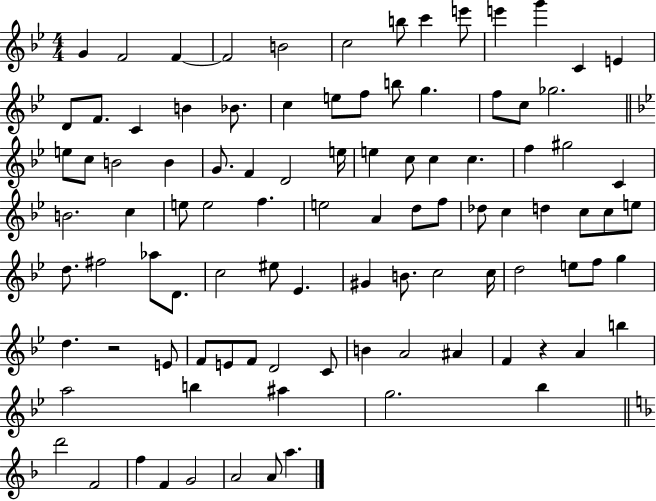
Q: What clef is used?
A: treble